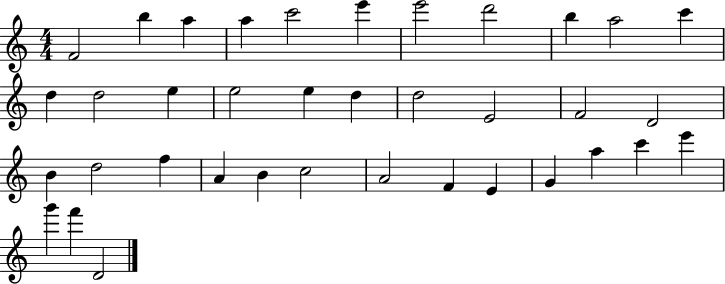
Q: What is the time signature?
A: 4/4